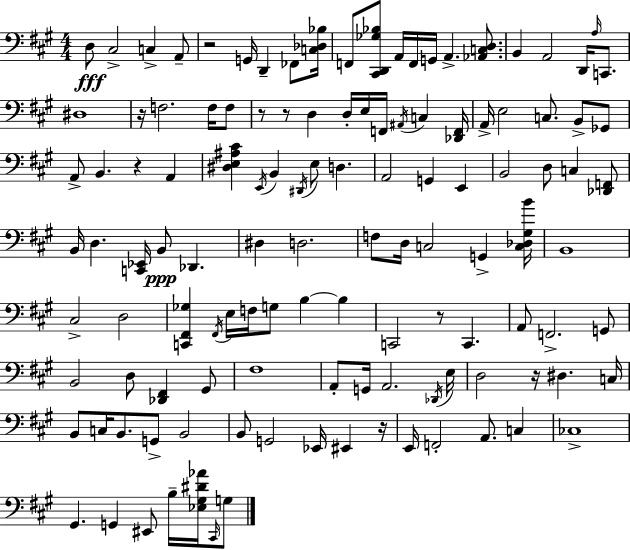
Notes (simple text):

D3/e C#3/h C3/q A2/e R/h G2/s D2/q Fb2/e [C3,Db3,Bb3]/s F2/e [C#2,D2,Gb3,Bb3]/e A2/s F2/s G2/s A2/q. [Ab2,C3,D3]/e. B2/q A2/h D2/s {A3/s} C2/e. D#3/w R/s F3/h. F3/s F3/e R/e R/e D3/q D3/s E3/s F2/s {A#2/s} C3/q [Db2,F2]/s A2/s E3/h C3/e. B2/e Gb2/e A2/e B2/q. R/q A2/q [D#3,E3,A#3,C#4]/q {E2/s} B2/q {D#2/s} E3/e D3/q. A2/h G2/q E2/q B2/h D3/e C3/q [Db2,F2]/e B2/s D3/q. [C2,Eb2]/s B2/e Db2/q. D#3/q D3/h. F3/e D3/s C3/h G2/q [C3,Db3,G#3,B4]/s B2/w C#3/h D3/h [C2,F#2,Gb3]/q {F#2/s} E3/s F3/s G3/e B3/q B3/q C2/h R/e C2/q. A2/e F2/h. G2/e B2/h D3/e [Db2,F#2]/q G#2/e F#3/w A2/e G2/s A2/h. {Db2/s} E3/s D3/h R/s D#3/q. C3/s B2/e C3/s B2/e. G2/e B2/h B2/e G2/h Eb2/s E#2/q R/s E2/s F2/h A2/e. C3/q Cb3/w G#2/q. G2/q E#2/e B3/s [Eb3,G#3,D#4,Ab4]/s {C#2/s} G3/e